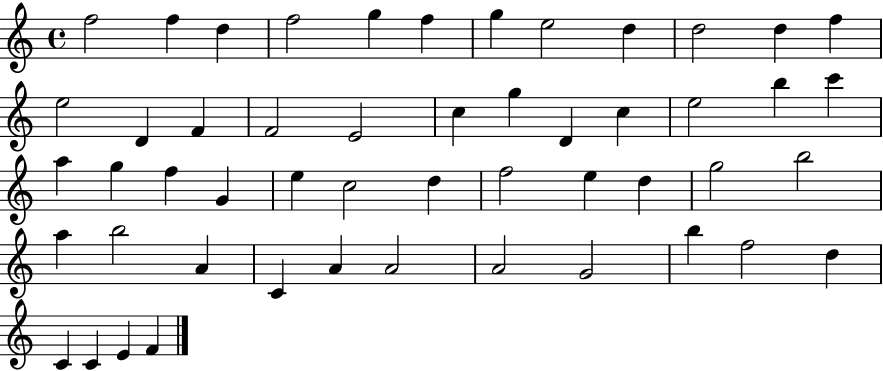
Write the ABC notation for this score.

X:1
T:
M:C
L:1/8
K:C
f4 f2 d2 | f4 g2 f2 | g2 e4 d2 | d4 d2 f2 |
e4 D2 F2 | F4 E4 | c2 g2 D2 c2 | e4 b2 c'2 |
a2 g2 f2 G2 | e2 c4 d2 | f4 e2 d2 | g4 b4 |
a2 b4 A2 | C2 A2 A4 | A4 G4 | b2 f4 d2 |
C2 C2 E2 F2 |]